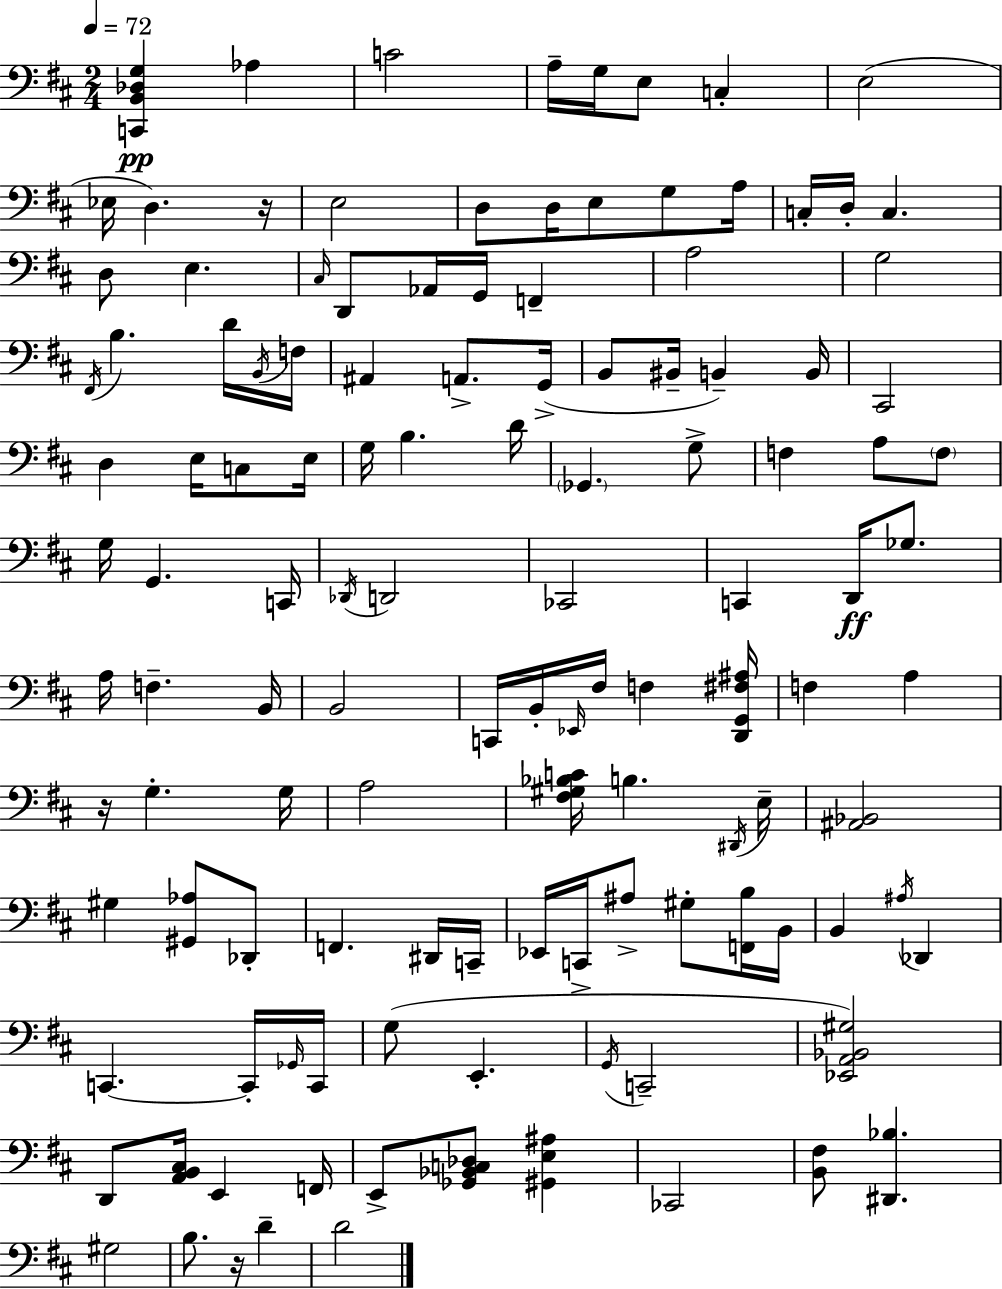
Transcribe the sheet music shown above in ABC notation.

X:1
T:
M:2/4
L:1/8
Q:1/4=72
K:D clef=bass
!pp![=C,,B,,_D,G,]2 _A,2 | =C4 | !tenuto!A,/2 G,/2 E, .=C,2 | (E,4 |
_E,/2 D,3) z/2 | E,4 | D, D,/2 E, G, A,/2 | .=C,/2 .D,/2 =C,3 |
D, E,3 | {C,/2} D,, _A,,/2 G,,/2 !tenuto!=F,,2 | A,4 | G,4 |
{/F,,/2} B,3 D/2 {/B,,/2} =F,/2 | ^A,,2 !accent!=A,,3/2 (!accent!G,,/2 | B,, !tenuto!^B,,/2 !tenuto!=B,,2) =B,,/2 | C,,4 |
D,2 E,/2 =C, E,/2 | G,/2 B,3 D/2 | _G,,3 !accent!=G, | =F,2 A, =F, |
G,/2 G,,3 =C,,/2 | {/_D,,/2} =D,,4 | _C,,4 | =C,,2 !ff!D,,/2 _G,3/2 |
A,/2 !tenuto!=F,3 B,,/2 | B,,4 | =C,,/2 .B,,/2 {_E,,/2} F,/2 =F,2 [D,,G,,^F,^A,]/2 | =F,2 A,2 |
z/2 .G,3 G,/2 | A,4 | [F,^G,_B,=C]/2 =B,3 {/^D,,/2} !tenuto!E,/2 | [^A,,_B,,]4 |
^G,2 [^G,,_A,] ._D,, | =F,,3 ^D,,/2 !tenuto!=C,,/2 | _E,,/2 !accent!=C,,/2 !accent!^A, .^G, [=F,,B,]/2 B,,/2 | B,,2 {/^A,/2} _D,,2 |
=C,,3- .=C,,/2 {_G,,/2} =C,,/2 | (G, .E,,3 | {/G,,/2} !tenuto!=C,,4 | [_E,,A,,_B,,^G,]4) |
D,, [A,,B,,C,]/2 E,,2 =F,,/2 | !accent!E,, [_G,,_B,,=C,_D,] [^G,,E,^A,]2 | _C,,4 | [B,,F,] [^D,,_B,]3 |
^G,4 | B,3/2 z/2 !tenuto!D2 | D4 |]